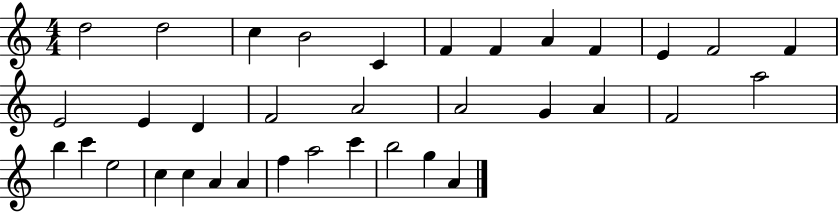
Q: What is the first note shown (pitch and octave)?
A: D5